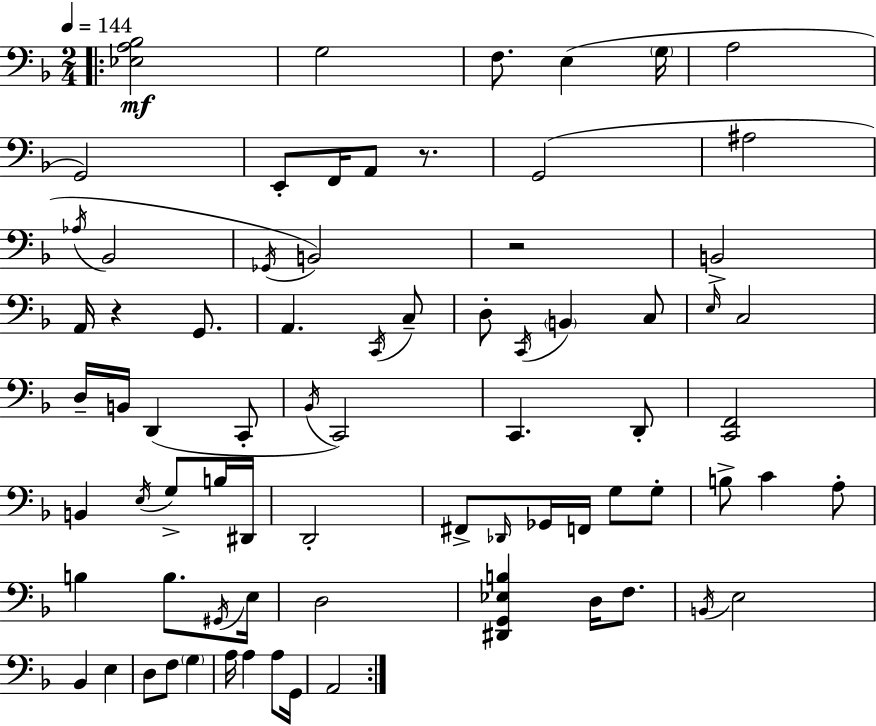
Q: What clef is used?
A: bass